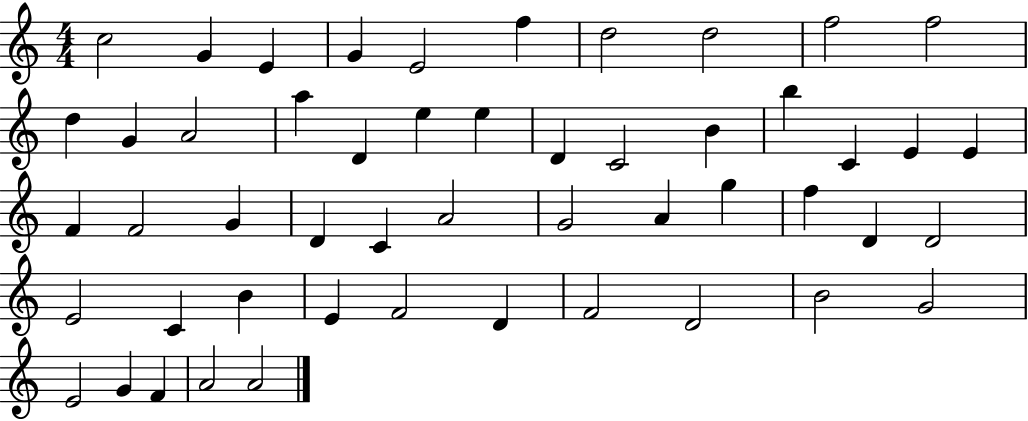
C5/h G4/q E4/q G4/q E4/h F5/q D5/h D5/h F5/h F5/h D5/q G4/q A4/h A5/q D4/q E5/q E5/q D4/q C4/h B4/q B5/q C4/q E4/q E4/q F4/q F4/h G4/q D4/q C4/q A4/h G4/h A4/q G5/q F5/q D4/q D4/h E4/h C4/q B4/q E4/q F4/h D4/q F4/h D4/h B4/h G4/h E4/h G4/q F4/q A4/h A4/h